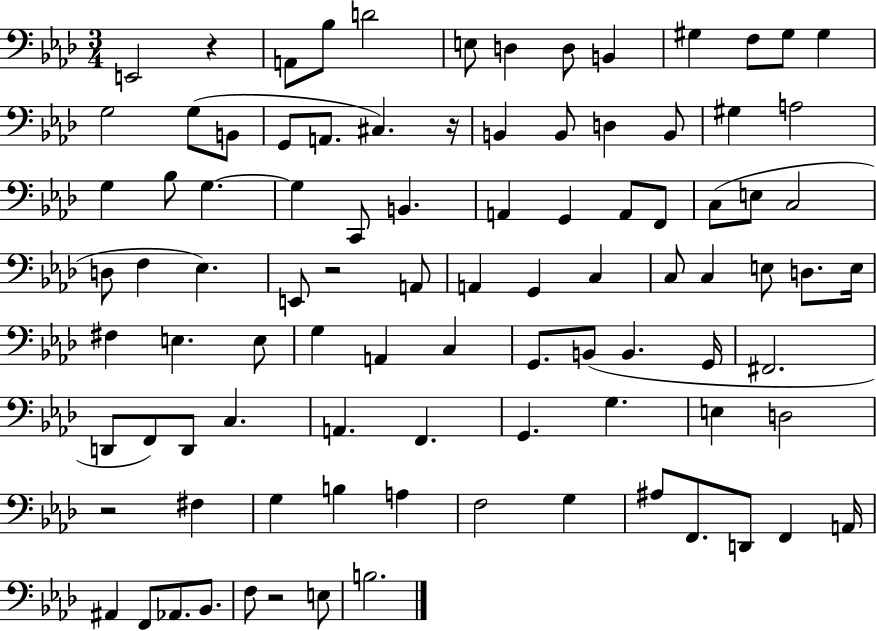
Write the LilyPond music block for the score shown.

{
  \clef bass
  \numericTimeSignature
  \time 3/4
  \key aes \major
  e,2 r4 | a,8 bes8 d'2 | e8 d4 d8 b,4 | gis4 f8 gis8 gis4 | \break g2 g8( b,8 | g,8 a,8. cis4.) r16 | b,4 b,8 d4 b,8 | gis4 a2 | \break g4 bes8 g4.~ | g4 c,8 b,4. | a,4 g,4 a,8 f,8 | c8( e8 c2 | \break d8 f4 ees4.) | e,8 r2 a,8 | a,4 g,4 c4 | c8 c4 e8 d8. e16 | \break fis4 e4. e8 | g4 a,4 c4 | g,8. b,8( b,4. g,16 | fis,2. | \break d,8 f,8) d,8 c4. | a,4. f,4. | g,4. g4. | e4 d2 | \break r2 fis4 | g4 b4 a4 | f2 g4 | ais8 f,8. d,8 f,4 a,16 | \break ais,4 f,8 aes,8. bes,8. | f8 r2 e8 | b2. | \bar "|."
}